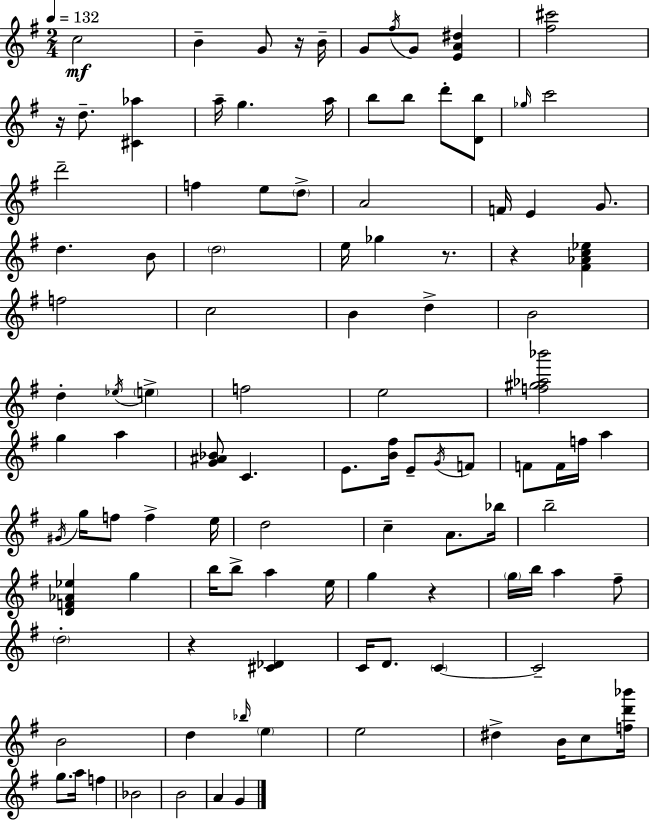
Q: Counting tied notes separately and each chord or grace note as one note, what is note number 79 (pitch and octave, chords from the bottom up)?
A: F#5